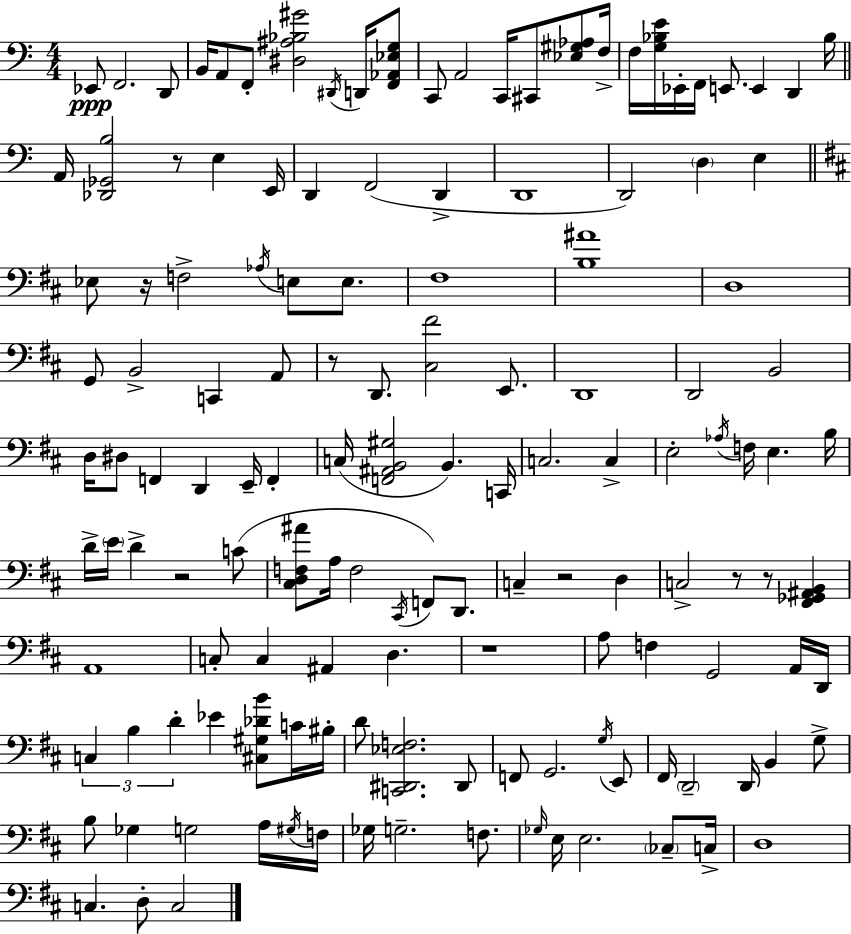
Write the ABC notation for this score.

X:1
T:
M:4/4
L:1/8
K:Am clef=bass
!ppp!_E,, F,,6 D,, | B,,/2 A,, .F,, [^D,^A,_B,^G]4 {/^D,,/2} =D,,/2 [F,,_A,,_E,=G,] | C,, A,,4 C,,/2 ^C,, [_E,^G,_A,] !accent!F,/2 | F,/2 [G,_B,E]/2 ._E,,/2 F,,/2 =E,,3/2 =E,,2 D,,2 _B,/2 ||
K:C clef=bass
A,,/2 [_D,,_G,,B,]4 z E,2 E,,/2 | D,,2 (F,,4 !accent!D,,2 | D,,8 | D,,4) D,2 E,2 ||
K:Bm clef=bass
_E, z/2 !accent!=F,4 {/_A,/2} =E, =E,3/2 | F,8 | [B,^A]8 | D,8 |
G,, !accent!B,,4 =C,,2 A,, | z D,,3/2 [C,F]4 E,,3/2 | D,,8 | D,,4 B,,4 |
D,/2 ^D, =F,,2 =D,,2 !tenuto!E,,/2 .=F,,2 | (=C,/2 [=F,,^A,,B,,^G,]4 B,,3) =C,,/2 | =C,6 !accent!=C,2 | .E,4 {/_A,/2} =F,/2 E,3 B,/2 |
!accent!D/2 E/2 !accent!D2 z4 (=C | [C,D,=F,^A] =A,/2 =F,4 {/C,,/2} =F,,) D,,3/2 | !tenuto!=C,2 z4 D,2 | !accent!=C,4 z z [F,,_G,,^A,,B,,]2 |
A,,8 | .=C, =C,2 ^A,,2 D,3 | z8 | A, =F,2 G,,4 A,,/2 D,,/2 |
(3=C,2 B,2 .D2 _E2 [^C,^G,_DB] =C/2 .^B,/2 | D [=C,,^D,,_E,=F,]6 ^D,, | =F,, G,,6 {/G,/2} E,, | F,,/2 !tenuto!D,,4 D,,/2 B,,2 !accent!G, |
B, _G,2 =G,4 A,/2 {/^G,/2} =F,/2 | _G,/2 !tenuto!=G,6 =F,3/2 | {_G,/2} E,/2 E,6 !tenuto!_C, !accent!=C,/2 | D,8 |
=C,3 .D, =C,4 |]